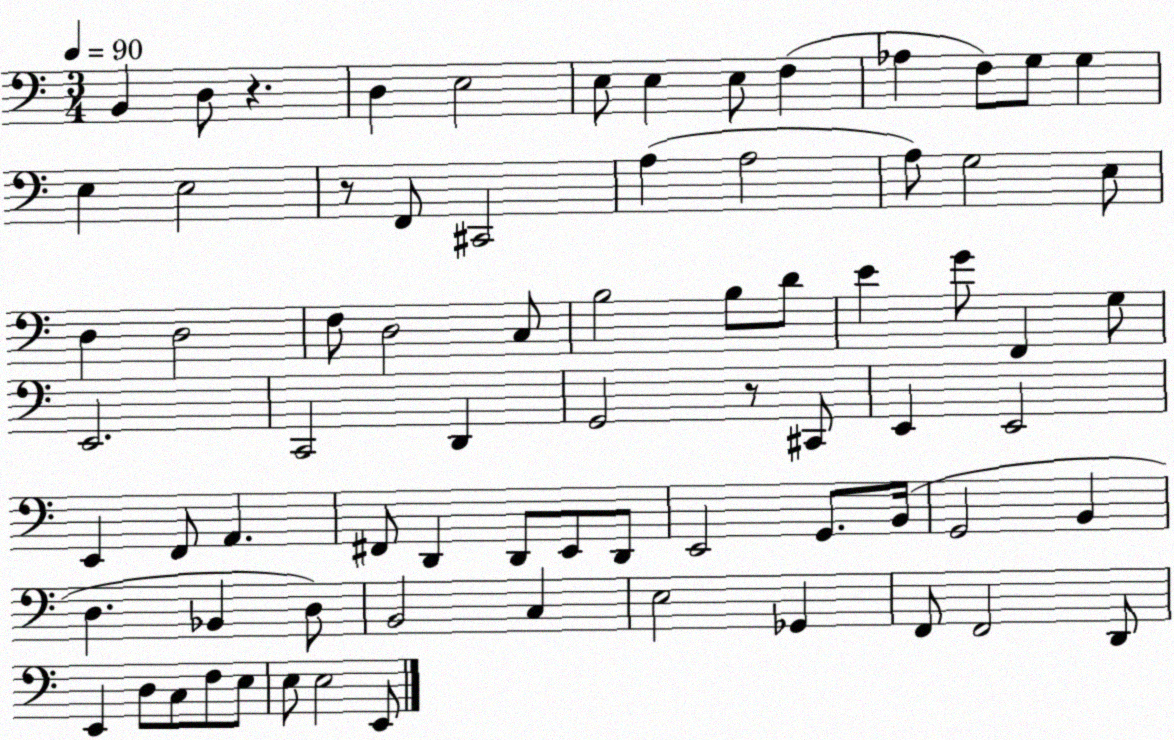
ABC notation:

X:1
T:
M:3/4
L:1/8
Q:1/4=90
K:C clef=bass
B,,2 D, z3 | D,2 E,4 | E, E,2 E, (F,2 | _A,2 F,) G, G,2 |
E,2 E,4 | z F,, ^C,,4 | (A,2 A,4 | A,) G,4 E, |
D,2 D,4 | F, D,4 C, | B,4 B, D | E2 G F,,2 G, |
E,,6 | C,,4 D,,2 | G,,4 z ^C,, | E,,2 E,,4 |
E,,2 F,, A,,3 | ^F,, D,,2 D,, E,, D,, | E,,4 G,,3/2 (B,,/2 | G,,4 B,,2 |
D,3 _B,,2 D,) | B,,4 C,2 | E,4 _G,,2 | F,, F,,4 D,, |
E,,2 D, C, F, E, | E, E,4 E,, |]